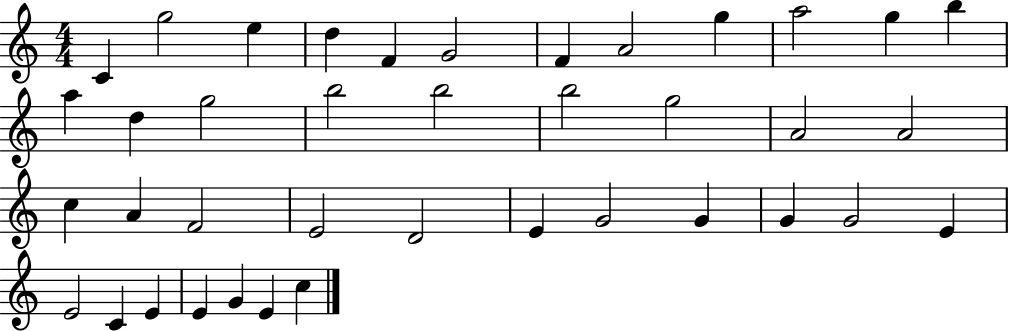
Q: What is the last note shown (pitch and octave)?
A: C5